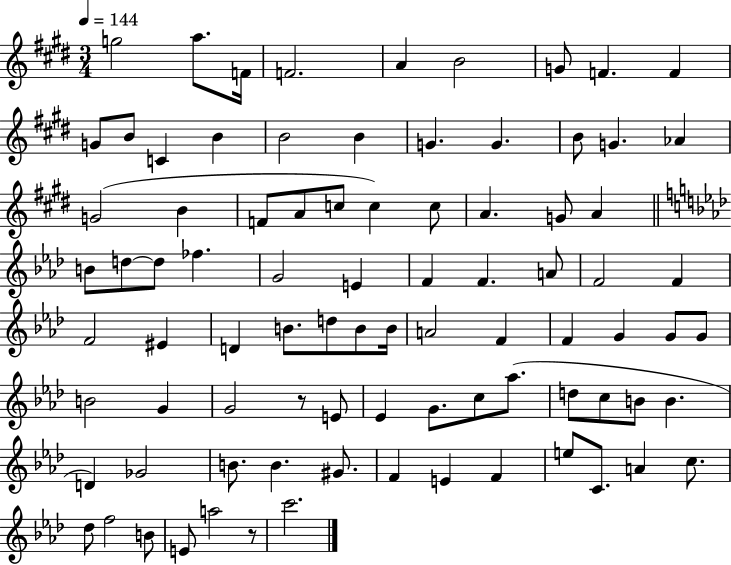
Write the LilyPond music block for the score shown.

{
  \clef treble
  \numericTimeSignature
  \time 3/4
  \key e \major
  \tempo 4 = 144
  g''2 a''8. f'16 | f'2. | a'4 b'2 | g'8 f'4. f'4 | \break g'8 b'8 c'4 b'4 | b'2 b'4 | g'4. g'4. | b'8 g'4. aes'4 | \break g'2( b'4 | f'8 a'8 c''8 c''4) c''8 | a'4. g'8 a'4 | \bar "||" \break \key f \minor b'8 d''8~ d''8 fes''4. | g'2 e'4 | f'4 f'4. a'8 | f'2 f'4 | \break f'2 eis'4 | d'4 b'8. d''8 b'8 b'16 | a'2 f'4 | f'4 g'4 g'8 g'8 | \break b'2 g'4 | g'2 r8 e'8 | ees'4 g'8. c''8 aes''8.( | d''8 c''8 b'8 b'4. | \break d'4) ges'2 | b'8. b'4. gis'8. | f'4 e'4 f'4 | e''8 c'8. a'4 c''8. | \break des''8 f''2 b'8 | e'8 a''2 r8 | c'''2. | \bar "|."
}